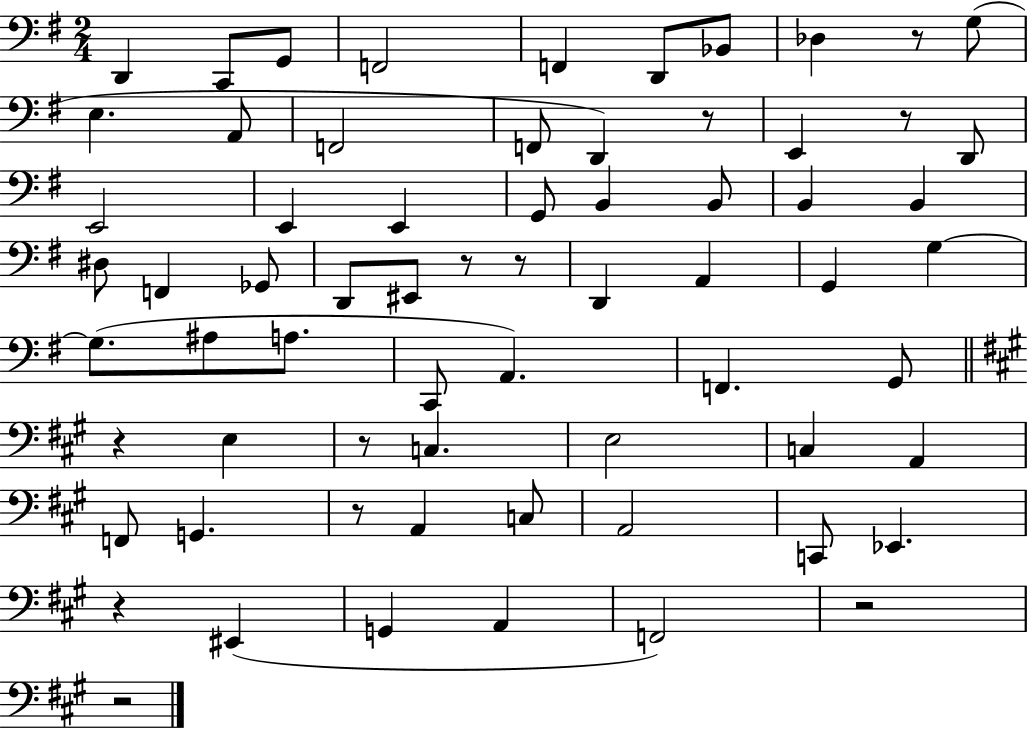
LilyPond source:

{
  \clef bass
  \numericTimeSignature
  \time 2/4
  \key g \major
  d,4 c,8 g,8 | f,2 | f,4 d,8 bes,8 | des4 r8 g8( | \break e4. a,8 | f,2 | f,8 d,4) r8 | e,4 r8 d,8 | \break e,2 | e,4 e,4 | g,8 b,4 b,8 | b,4 b,4 | \break dis8 f,4 ges,8 | d,8 eis,8 r8 r8 | d,4 a,4 | g,4 g4~ | \break g8.( ais8 a8. | c,8 a,4.) | f,4. g,8 | \bar "||" \break \key a \major r4 e4 | r8 c4. | e2 | c4 a,4 | \break f,8 g,4. | r8 a,4 c8 | a,2 | c,8 ees,4. | \break r4 eis,4( | g,4 a,4 | f,2) | r2 | \break r2 | \bar "|."
}